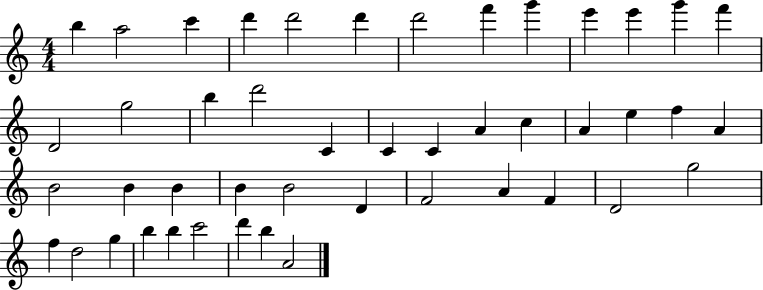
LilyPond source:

{
  \clef treble
  \numericTimeSignature
  \time 4/4
  \key c \major
  b''4 a''2 c'''4 | d'''4 d'''2 d'''4 | d'''2 f'''4 g'''4 | e'''4 e'''4 g'''4 f'''4 | \break d'2 g''2 | b''4 d'''2 c'4 | c'4 c'4 a'4 c''4 | a'4 e''4 f''4 a'4 | \break b'2 b'4 b'4 | b'4 b'2 d'4 | f'2 a'4 f'4 | d'2 g''2 | \break f''4 d''2 g''4 | b''4 b''4 c'''2 | d'''4 b''4 a'2 | \bar "|."
}